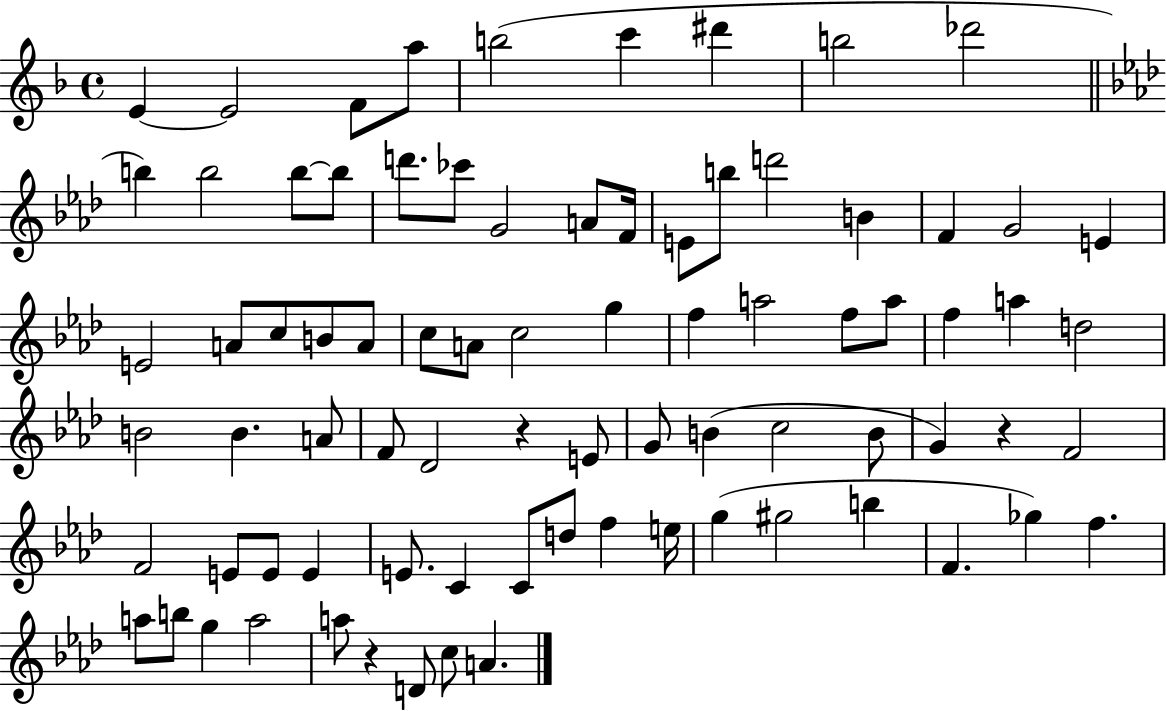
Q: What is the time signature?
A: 4/4